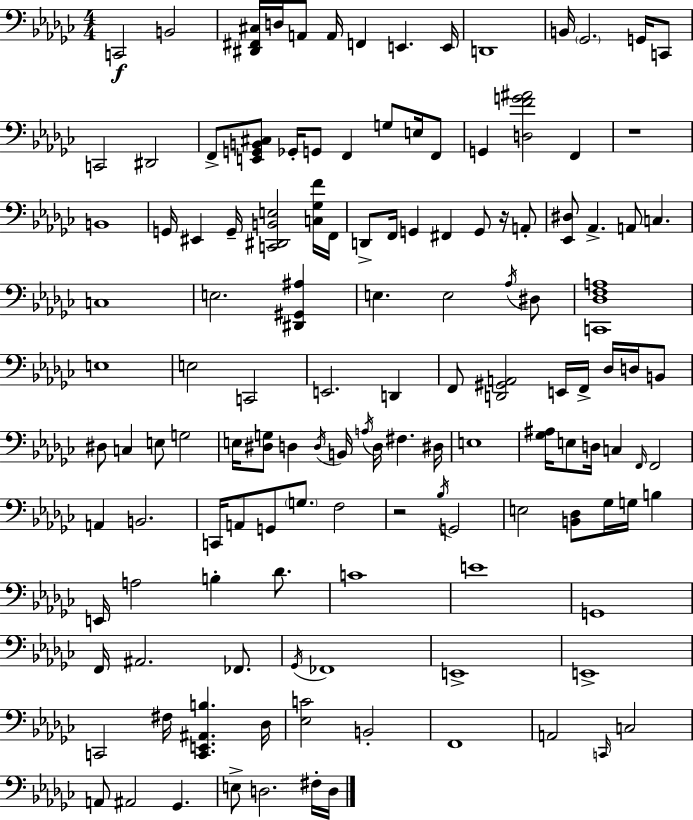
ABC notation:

X:1
T:
M:4/4
L:1/8
K:Ebm clef=bass
!f!=C,,4 =B,,4 | [^D,,^F,,^C,]/2 =D,/2 =A,, =A,,/2 =F,,2 =E,,3 =E,,/2 | =D,,8 | =B,,/2 G,,6 =G,,/2 =C,, |
=C,,4 ^D,,4 | !accent!F,, [=E,,=G,,=B,,^C,] ._G,,/2 =G,, F,,2 =G, =E,/2 F,, | =G,,2 [=D,F=G^A]4 F,,2 | z8 |
=B,,8 | =G,,/2 ^E,,2 !tenuto!=G,,/2 [=C,,^D,,=B,,=E,]4 [=C,_G,F]/2 F,,/2 | !accent!=D,, F,,/2 =G,,2 ^F,,2 =G,, z/2 .=A,, | [E,,^D,] !accent!A,,3 =A,, =C,3 |
=C,8 | =E,6 [^D,,^G,,^A,]2 | =E,3 =E,4 {/A,/2} ^D, | [=C,,D,F,=A,]8 |
=E,8 | =E,4 =C,,4 | =E,,6 =D,,2 | F,, [=D,,^G,,=A,,]4 =E,,/2 !accent!F,,/2 _D,/2 =D,/2 =B,, |
^D, =C,2 =E, =G,4 | =E,/2 [^D,=G,] =D,2 {/=D,/2} =B,,/2 {/=A,/2} =D,/2 ^F,3 ^D,/2 | =E,8 | [G,^A,]/2 =E, =D,/2 =C,2 {F,,/2} F,,4 |
=A,,2 =B,,6 | =C,,/2 =A,, =G,, =G,3/2 F,4 | z4 {/B,/2} =G,,4 | =E,4 [=B,,D,] G,/2 =G,/2 =B,2 |
=E,,/2 =A,4 .=B,2 D3/2 | =C8 | =E8 | =G,,8 |
F,,/2 ^A,,6 _F,,3/2 | {/G,,/2} _F,,8 | !accent!=E,,8 | !accent!=E,,8 |
=C,,4 ^F,/2 [=C,,=E,,^A,,=B,]3 D,/2 | [E,=C]4 .=B,,4 | F,,8 | =A,,4 {=C,,/2} =C,4 |
=A,, ^A,,4 G,,3 | !accent!=E, =D,6 .^F,/2 =D,/2 |]